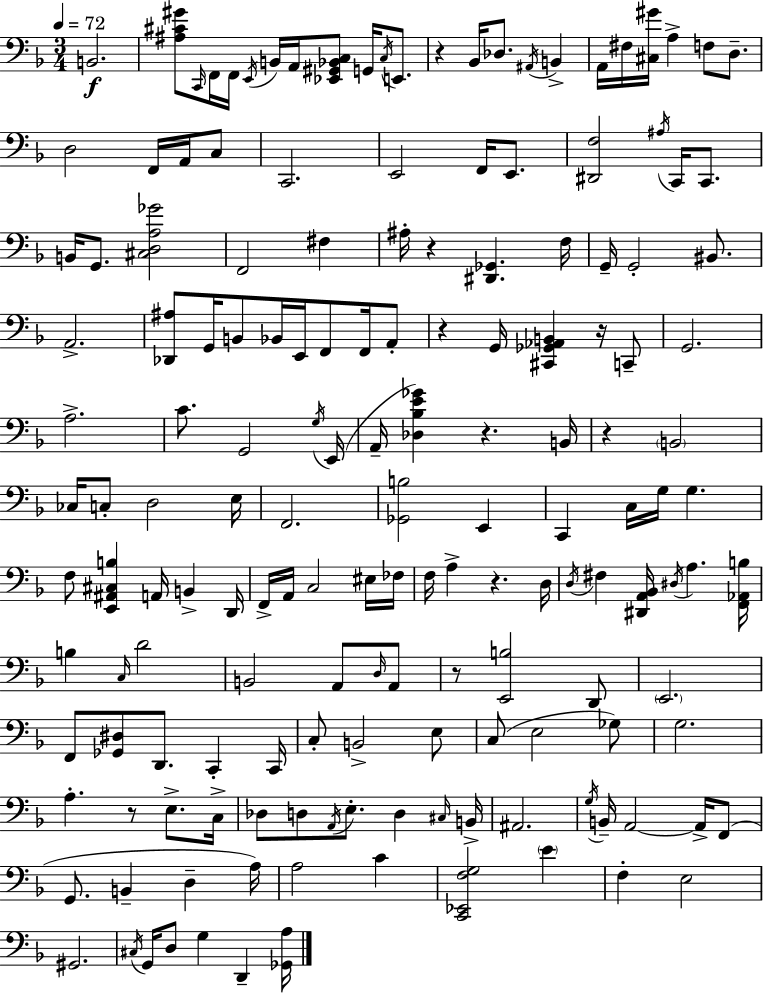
X:1
T:
M:3/4
L:1/8
Q:1/4=72
K:F clef=bass
!f!=B,,6 | [^A,^C^G] {=C,,/2} F,,/2 F,,/2 {/E,,/2} =B,,/2 =A,,/2 [_E,,^G,,_B,,=C,] =G,,/2 {/=C,/2} =E,,3/2 | z2 B,,/2 _D,3/2 {/^A,,/2} !accent!=B,,2 | A,,/2 ^F,/2 [^C,^G]/2 !accent!A,2 =F, !tenuto!D,3/2 |
D,4 F,,/2 A,,/2 C, | C,,6 | E,,4 F,,/2 E,,3/2 | [^D,,F,]4 {/^A,/2} C,,/2 C,,3/2 |
=B,,/2 G,,3/2 [^C,D,A,_G]4 | F,,4 ^F,2 | .^A,/2 z2 [^D,,_G,,]3 F,/2 | !tenuto!G,,/2 .G,,4 ^B,,3/2 |
!accent!A,,6 | [_D,,^A,] G,,/2 =B,, _B,,/2 E,,/2 F,, F,,/2 .=A,, | z2 G,,/2 [^C,,_G,,_A,,=B,,]2 z/2 !tenuto!=C,, | G,,6 |
!accent!A,6 | C3/2 G,,4 {/G,/2} (E,,/2 | !tenuto!A,,/2 [_D,B,E_G]2) z3 =B,,/2 | z2 =B,,4 |
_C,/2 .=C, D,4 E,/2 | F,,6 | [_G,,=B,]4 E,,2 | C,,2 C,/2 G,/2 G,3 |
F, [E,,^A,,^C,=B,]2 =A,,/2 !accent!=B,,2 D,,/2 | !accent!F,,/2 A,,/2 C,4 ^E,/2 _F,/2 | F,/2 !accent!A,2 z3 D,/2 | {/D,/2} ^F,2 [^D,,A,,B,,]/2 {/^D,/2} A,3 [=F,,_A,,=B,]/2 |
=B,2 {C,/2} D4 | =B,,4 A,, {D,/2} A,, | z [E,,=B,]4 D,, | E,,6 |
F,, [_G,,^D,] =D,,3/2 .C,,2 C,,/2 | .C, !accent!=B,,4 E, | (C, E,4 _G,) | G,6 |
.A,3 z !accent!E,3/2 !accent!C,/2 | _D, =D, {/A,,/2} .E,3/2 =D,2 {^C,/2} !accent!=B,,/2 | ^A,,6 | {/G,/2} !tenuto!=B,,/2 A,,4- !accent!A,,/2 (F,, |
G,,3/2 !tenuto!=B,,2 !tenuto!D,2 A,/2) | A,4 C2 | [C,,_E,,F,G,]4 =E2 | .F,2 E,4 |
^G,,6 | {/^C,/2} G,,/2 D, G,2 !tenuto!D,,2 [_G,,A,]/2 |]